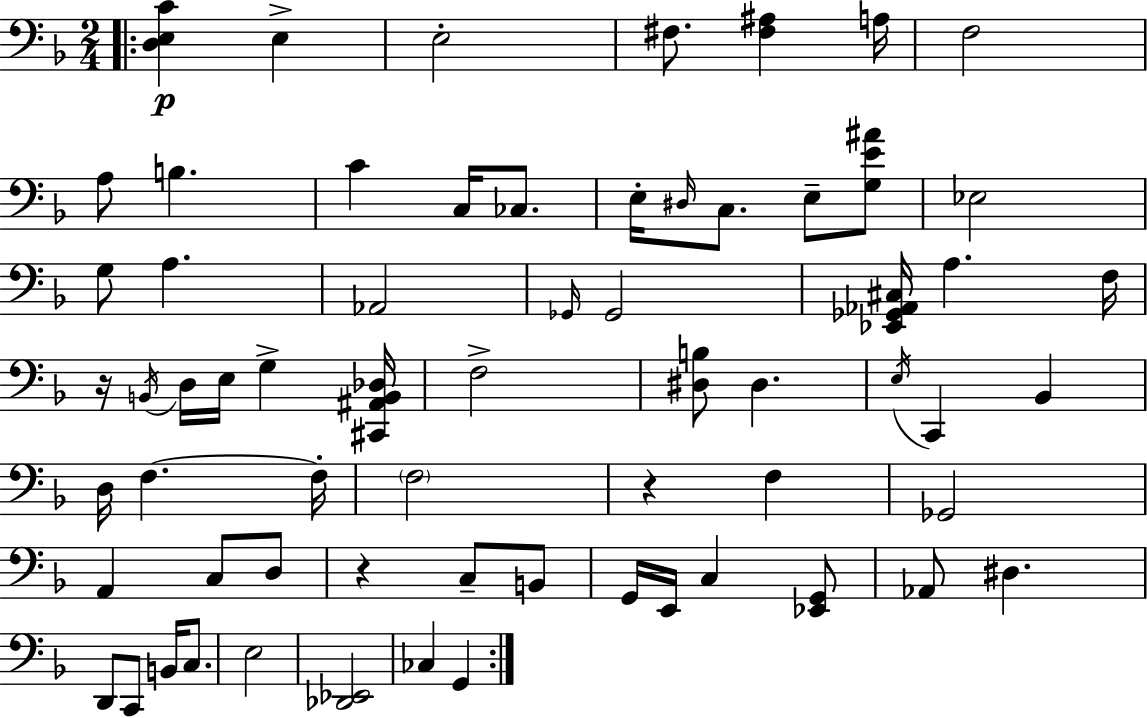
{
  \clef bass
  \numericTimeSignature
  \time 2/4
  \key d \minor
  \repeat volta 2 { \bar ".|:" <d e c'>4\p e4-> | e2-. | fis8. <fis ais>4 a16 | f2 | \break a8 b4. | c'4 c16 ces8. | e16-. \grace { dis16 } c8. e8-- <g e' ais'>8 | ees2 | \break g8 a4. | aes,2 | \grace { ges,16 } ges,2 | <ees, ges, aes, cis>16 a4. f16 | \break r16 \acciaccatura { b,16 } d16 e16 g4-> <cis, ais, b, des>16 | f2-> | <dis b>8 dis4. | \acciaccatura { e16 } c,4 bes,4 | \break d16 f4.~ f16-. | \parenthesize f2 | r4 f4 | ges,2 | \break a,4 c8 d8 | r4 c8-- b,8 | g,16 e,16 c4 <ees, g,>8 | aes,8 dis4. | \break d,8 c,8 b,16 c8. | e2 | <des, ees,>2 | ces4 g,4 | \break }
}